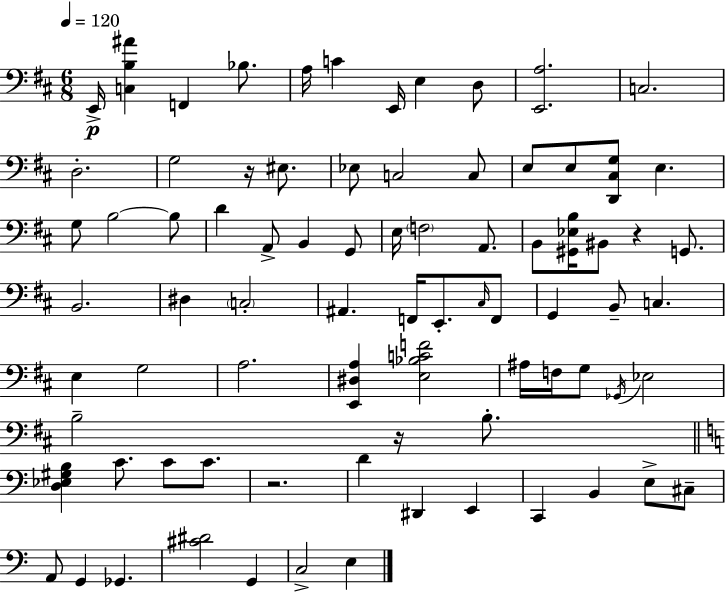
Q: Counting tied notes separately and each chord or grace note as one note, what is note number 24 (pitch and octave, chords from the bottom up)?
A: B3